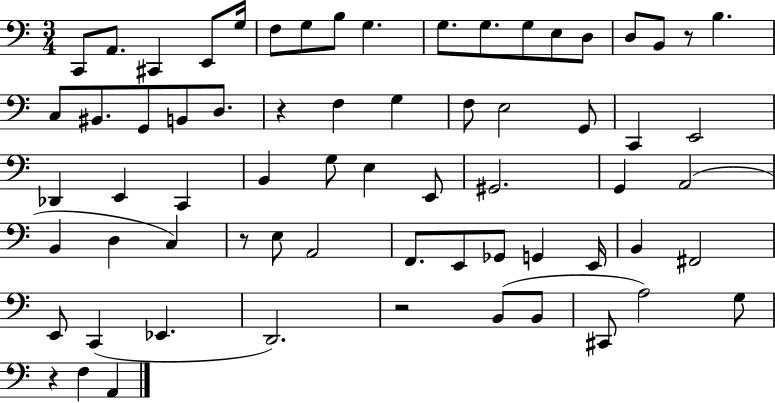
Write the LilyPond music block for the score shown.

{
  \clef bass
  \numericTimeSignature
  \time 3/4
  \key c \major
  c,8 a,8. cis,4 e,8 g16 | f8 g8 b8 g4. | g8. g8. g8 e8 d8 | d8 b,8 r8 b4. | \break c8 bis,8. g,8 b,8 d8. | r4 f4 g4 | f8 e2 g,8 | c,4 e,2 | \break des,4 e,4 c,4 | b,4 g8 e4 e,8 | gis,2. | g,4 a,2( | \break b,4 d4 c4) | r8 e8 a,2 | f,8. e,8 ges,8 g,4 e,16 | b,4 fis,2 | \break e,8 c,4( ees,4. | d,2.) | r2 b,8( b,8 | cis,8 a2) g8 | \break r4 f4 a,4 | \bar "|."
}